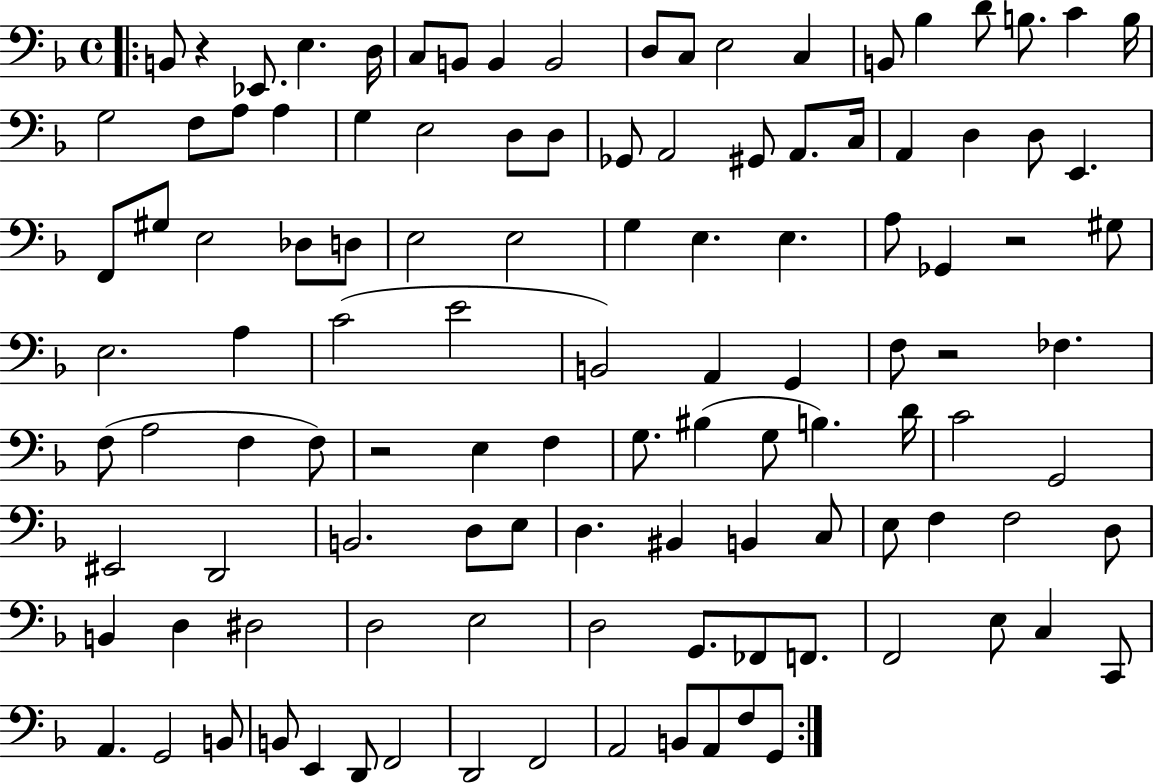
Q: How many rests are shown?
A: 4